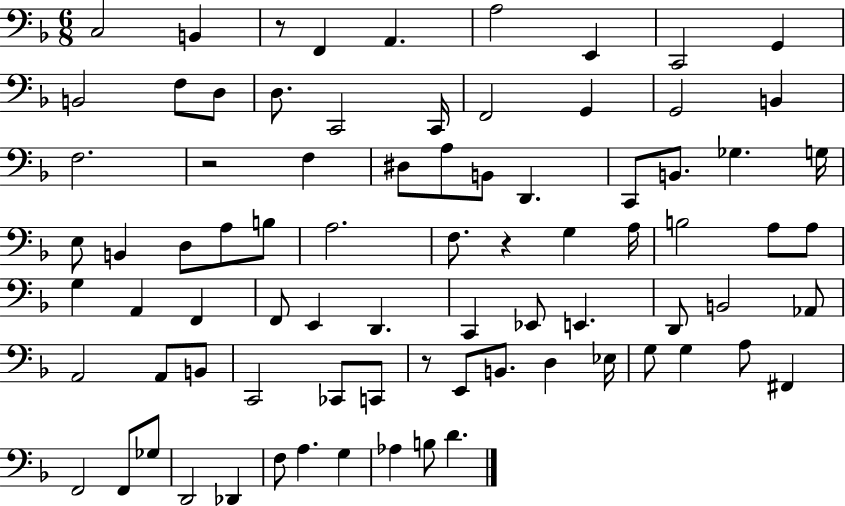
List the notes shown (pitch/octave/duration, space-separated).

C3/h B2/q R/e F2/q A2/q. A3/h E2/q C2/h G2/q B2/h F3/e D3/e D3/e. C2/h C2/s F2/h G2/q G2/h B2/q F3/h. R/h F3/q D#3/e A3/e B2/e D2/q. C2/e B2/e. Gb3/q. G3/s E3/e B2/q D3/e A3/e B3/e A3/h. F3/e. R/q G3/q A3/s B3/h A3/e A3/e G3/q A2/q F2/q F2/e E2/q D2/q. C2/q Eb2/e E2/q. D2/e B2/h Ab2/e A2/h A2/e B2/e C2/h Cb2/e C2/e R/e E2/e B2/e. D3/q Eb3/s G3/e G3/q A3/e F#2/q F2/h F2/e Gb3/e D2/h Db2/q F3/e A3/q. G3/q Ab3/q B3/e D4/q.